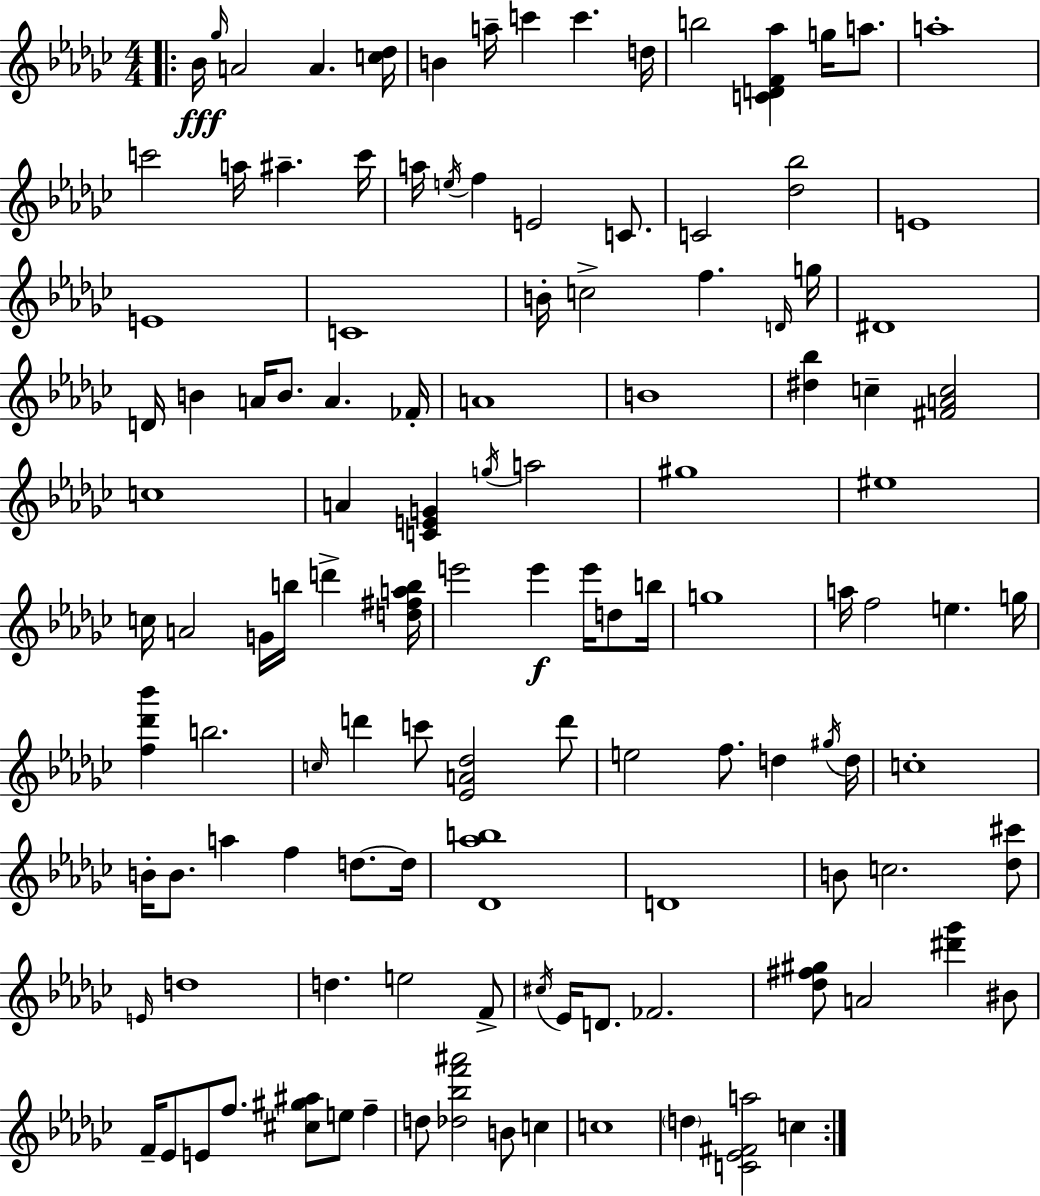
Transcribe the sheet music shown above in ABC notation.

X:1
T:
M:4/4
L:1/8
K:Ebm
|: !fff!B/2 {g/2} =A4 =A3 [=cd]/2 | =B2 !tenuto!=a/2 =c'2 =c'3 =d/2 | =b4 [=C=DFa]2 =g/2 =a3/2 | .=a8 |
=c'4 =a/2 !tenuto!^a3 =c'/2 | =a/2 {/=e/2} f2 =E4 =C3/2 | =C4 [db]4 | =E8 |
=E8 | =C8 | .=B/2 !accent!=c4 f3 {=D/2} =g/2 | ^D8 |
=D/2 =B2 =A/2 =B3/2 =A3 ._F/2 | =A8 | =B8 | [^db]2 !tenuto!=c2 [^F=A=c]4 |
=c8 | =A2 [=C=E=G]2 {/=g/2} =a4 | ^g8 | ^e8 |
=c/2 =A4 =G/2 =b/2 !accent!=d'2 [=d^f=a=b]/2 | =e'4 !f!=e'2 =e'/2 =d =b/2 | =g8 | =a/2 f4 =e3 =g/2 |
[fd'b']2 =b6 | {=c/2} =d'2 =c' [E=A_d]4 =d' | =e4 f3/2 =d2 {/^g/2} =d/2 | .=c8 |
.=B/2 =B3/2 =a2 f2 =d3/2- =d/2 | [Da=b]8 | =D8 | =B =c6 [d^c'] |
{=E/2} =d8 | =d3 =e4 !accent!F | {/^c/2} E/2 =D3/2 _F6 | [d^f^g] =A4 [^d'_g']2 ^B |
!tenuto!F/2 E =E f3/2 [^c^g^a] =e !tenuto!f2 | =d [_dbf'^a']4 =B =c2 | =c8 | =d2 [=CE^F=a]4 =c2 :|